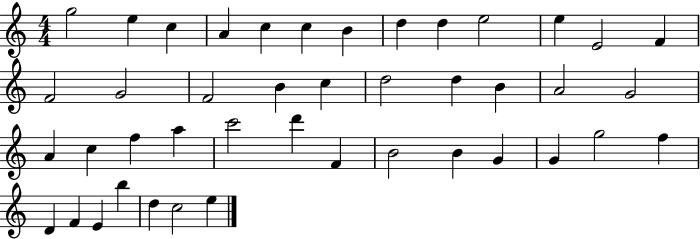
{
  \clef treble
  \numericTimeSignature
  \time 4/4
  \key c \major
  g''2 e''4 c''4 | a'4 c''4 c''4 b'4 | d''4 d''4 e''2 | e''4 e'2 f'4 | \break f'2 g'2 | f'2 b'4 c''4 | d''2 d''4 b'4 | a'2 g'2 | \break a'4 c''4 f''4 a''4 | c'''2 d'''4 f'4 | b'2 b'4 g'4 | g'4 g''2 f''4 | \break d'4 f'4 e'4 b''4 | d''4 c''2 e''4 | \bar "|."
}